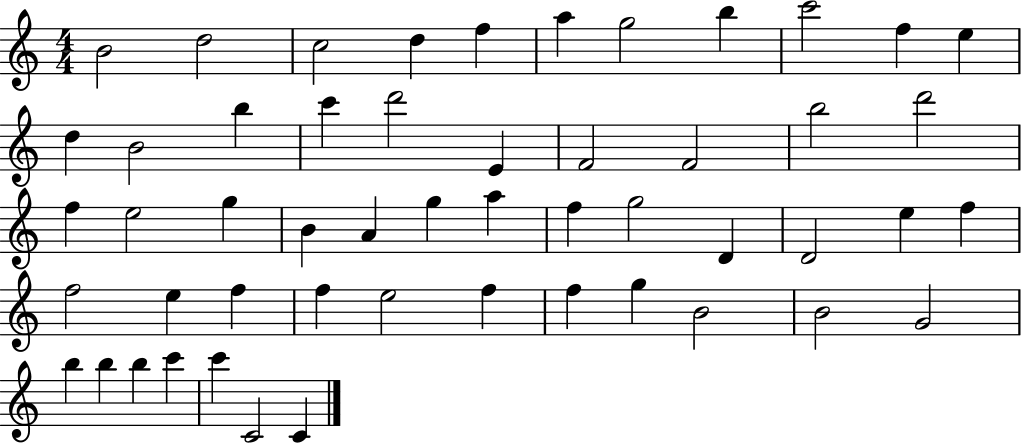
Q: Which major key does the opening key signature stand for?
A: C major